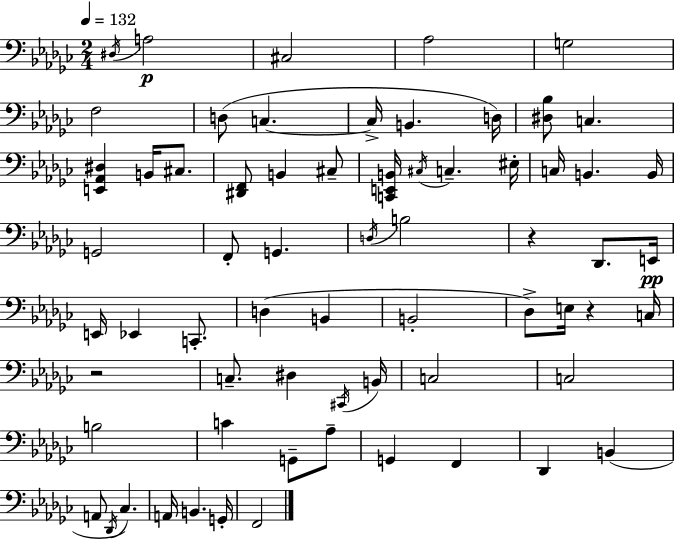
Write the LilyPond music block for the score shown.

{
  \clef bass
  \numericTimeSignature
  \time 2/4
  \key ees \minor
  \tempo 4 = 132
  \acciaccatura { dis16 }\p a2 | cis2 | aes2 | g2 | \break f2 | d8( c4.~ | c16-> b,4. d16) | <dis bes>8 c4. | \break <e, aes, dis>4 b,16 cis8. | <dis, f,>8 b,4 cis8-- | <c, e, b,>16 \acciaccatura { cis16 } c4.-- eis16-. | c16 b,4. b,16 | \break g,2 | f,8-. g,4. | \acciaccatura { d16 } b2 | r4 des,8. e,16\pp | \break e,16 ees,4 c,8.-. | d4( b,4 | b,2-. | des8->) e16 r4 c16 | \break r2 | c8.-- dis4 \acciaccatura { cis,16 } b,16 | c2 | c2 | \break b2 | c'4 g,8-- aes8-- | g,4 f,4 | des,4 b,4( | \break a,8 \acciaccatura { des,16 }) ces4. | a,16 b,4. g,16-. | f,2 | \bar "|."
}